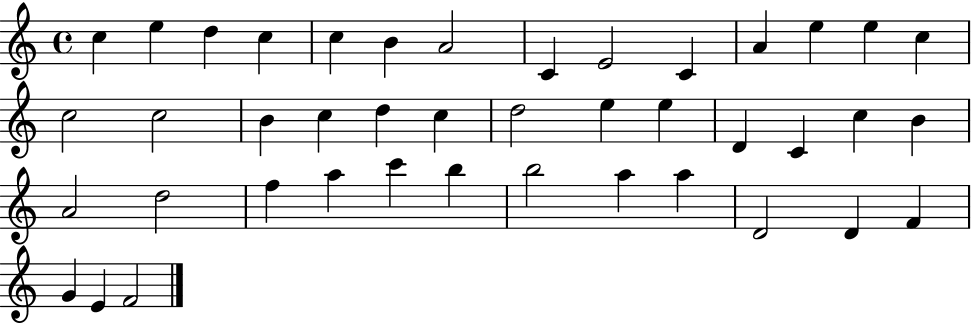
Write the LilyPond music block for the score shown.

{
  \clef treble
  \time 4/4
  \defaultTimeSignature
  \key c \major
  c''4 e''4 d''4 c''4 | c''4 b'4 a'2 | c'4 e'2 c'4 | a'4 e''4 e''4 c''4 | \break c''2 c''2 | b'4 c''4 d''4 c''4 | d''2 e''4 e''4 | d'4 c'4 c''4 b'4 | \break a'2 d''2 | f''4 a''4 c'''4 b''4 | b''2 a''4 a''4 | d'2 d'4 f'4 | \break g'4 e'4 f'2 | \bar "|."
}